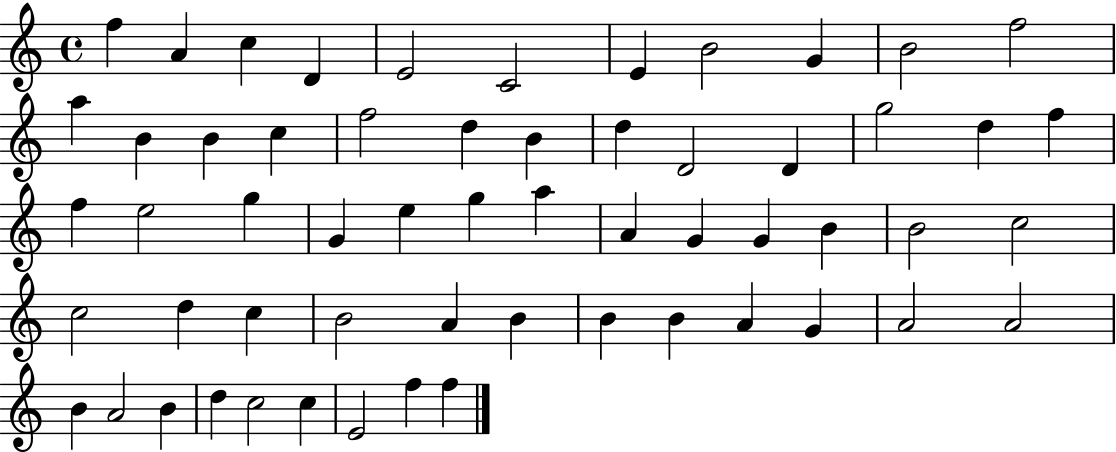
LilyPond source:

{
  \clef treble
  \time 4/4
  \defaultTimeSignature
  \key c \major
  f''4 a'4 c''4 d'4 | e'2 c'2 | e'4 b'2 g'4 | b'2 f''2 | \break a''4 b'4 b'4 c''4 | f''2 d''4 b'4 | d''4 d'2 d'4 | g''2 d''4 f''4 | \break f''4 e''2 g''4 | g'4 e''4 g''4 a''4 | a'4 g'4 g'4 b'4 | b'2 c''2 | \break c''2 d''4 c''4 | b'2 a'4 b'4 | b'4 b'4 a'4 g'4 | a'2 a'2 | \break b'4 a'2 b'4 | d''4 c''2 c''4 | e'2 f''4 f''4 | \bar "|."
}